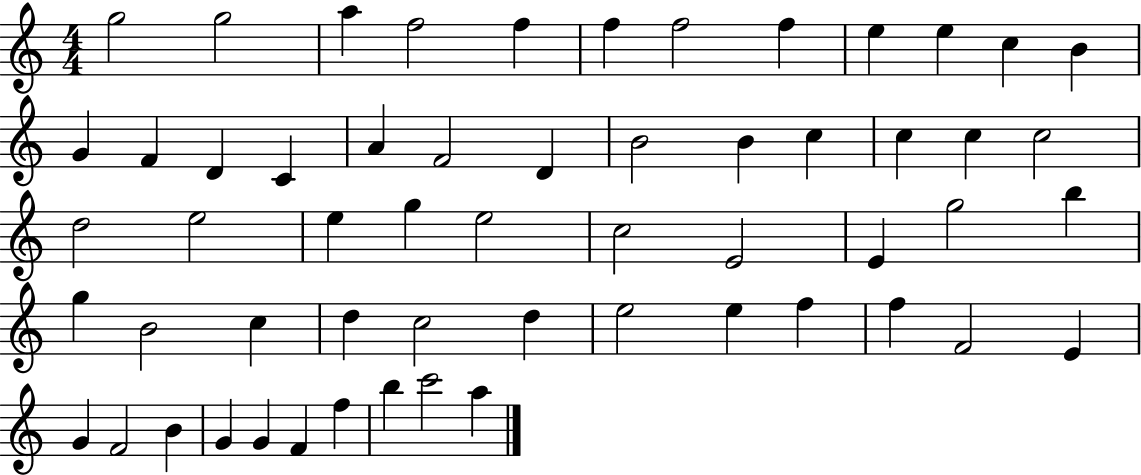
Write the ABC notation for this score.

X:1
T:
M:4/4
L:1/8
K:C
g4 g4 | a2 f4 f2 | f2 f4 f2 | e2 e2 c2 B2 |
G2 F2 D2 C2 | A2 F4 D2 | B4 B2 c2 | c2 c2 c4 |
d4 e4 | e2 g2 e4 | c4 E4 | E2 g4 b2 |
g2 B4 c2 | d2 c4 d2 | e4 e2 f2 | f2 F4 E2 |
G2 F4 B2 | G2 G2 F2 f2 | b2 c'4 a2 |]